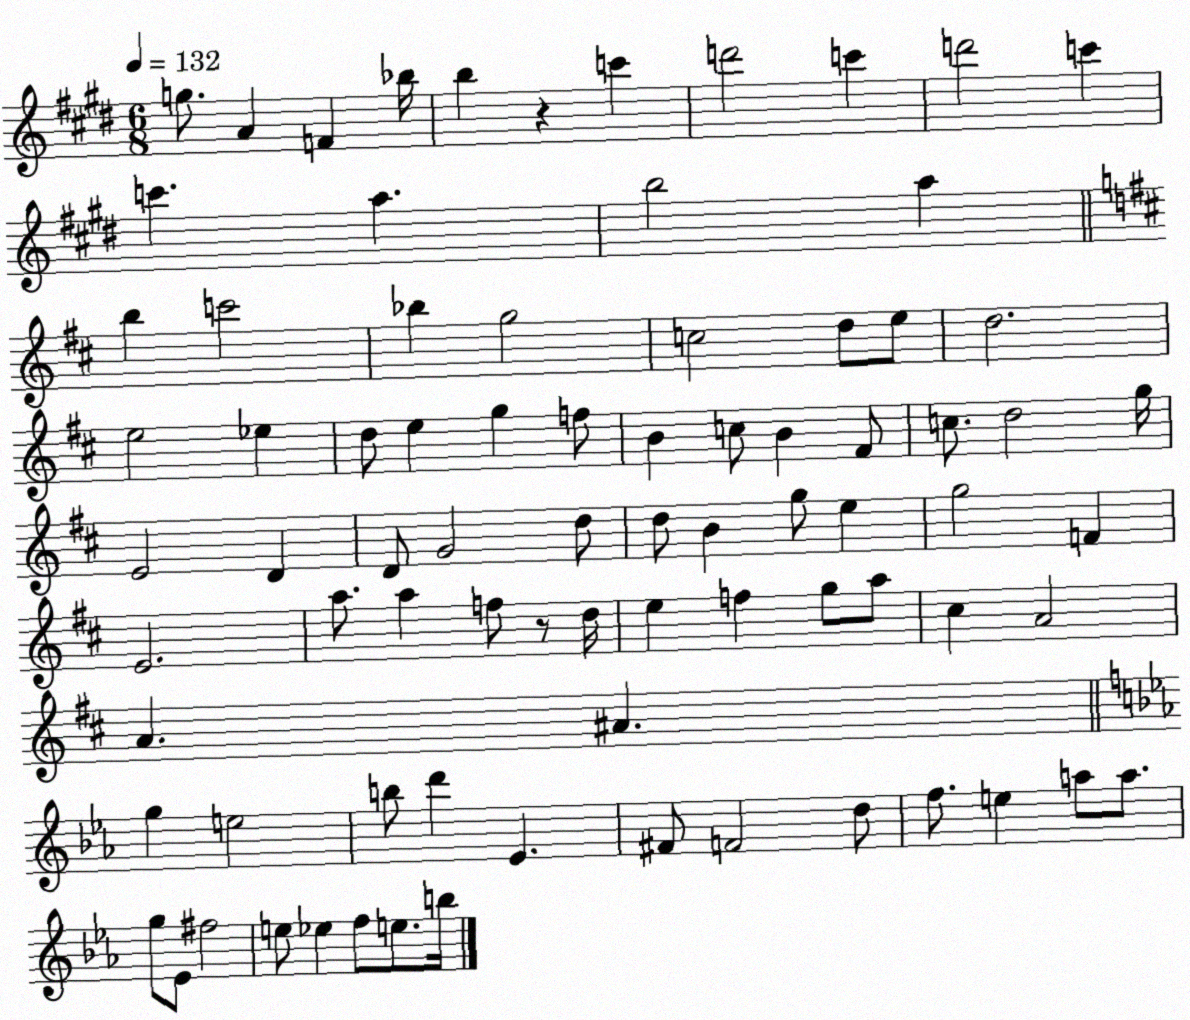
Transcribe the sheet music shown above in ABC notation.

X:1
T:
M:6/8
L:1/8
Q:1/4=132
K:E
=g3/2 A2 =F2 _b/2 | b2 z2 =c'2 | =d'4 =c'2 | =d'4 =c'2 |
=c'3 a3 | b4 a2 ||
K:D
b2 =c'4 | _b2 g4 | =c4 d e | d6 |
e4 _e2 | d e2 g2 =f | B2 =c B2 F | =c3/2 d4 g/2 |
E4 D2 | D G4 d | d B2 g e2 | g4 =F2 |
E6 | a3/2 a2 =f z d/2 | e2 =f2 g a | c2 A4 |
A3 ^A3 ||
K:Eb
g2 =e4 | =b d'2 E3 | ^F =F4 d | f3/2 =e2 =a =a3/2 |
g E ^f4 | =e _e2 f =e3/2 =b/2 |]